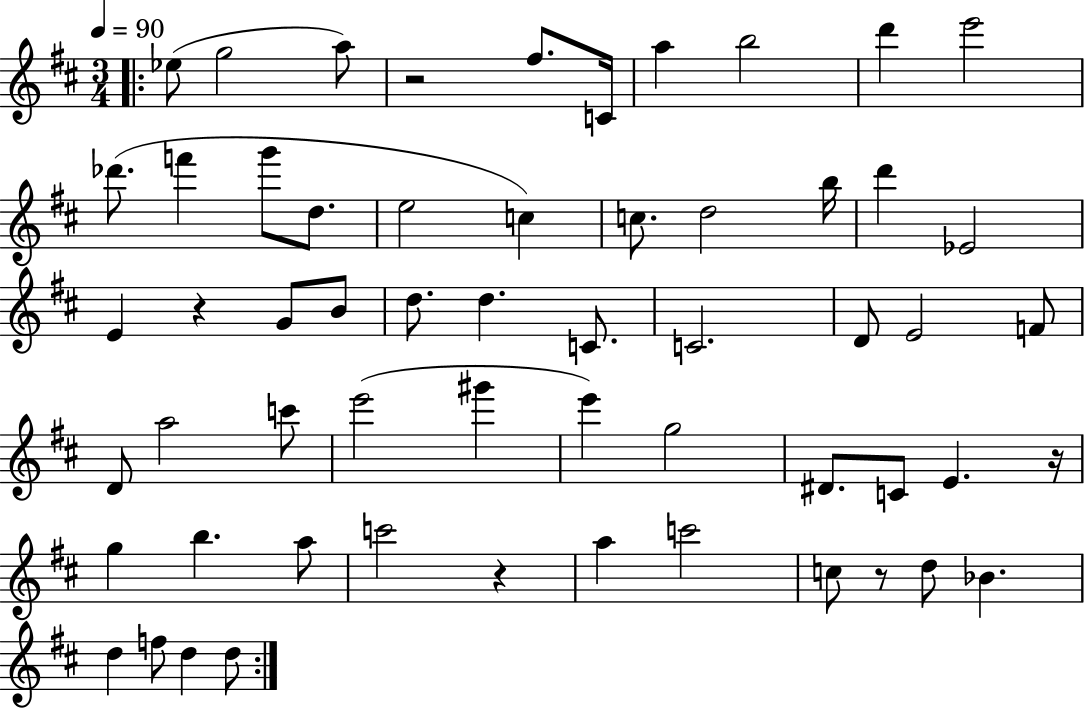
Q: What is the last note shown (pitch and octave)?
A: D5